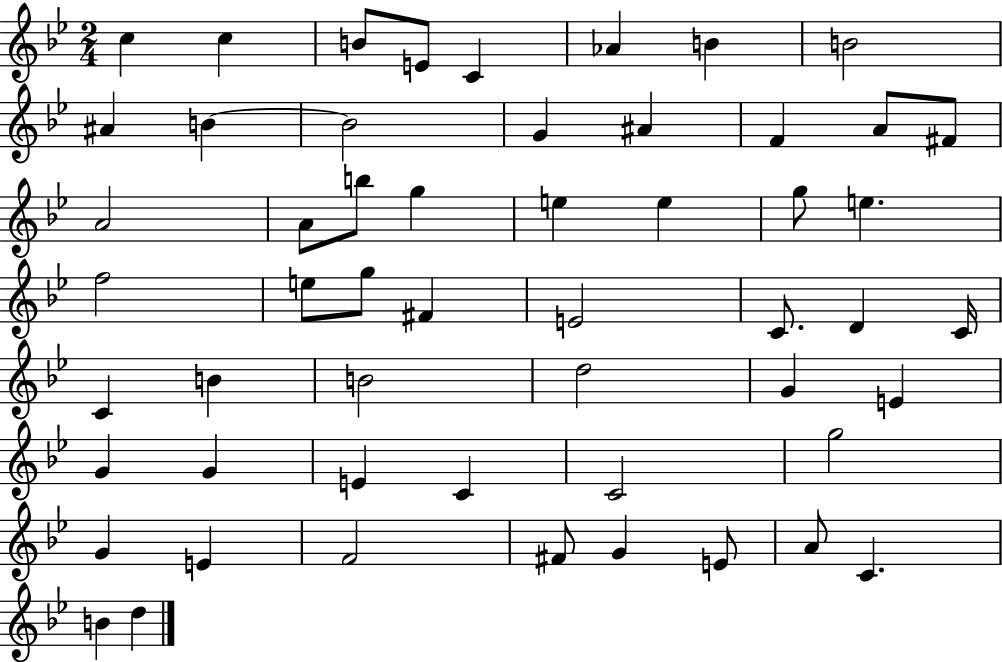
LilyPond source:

{
  \clef treble
  \numericTimeSignature
  \time 2/4
  \key bes \major
  c''4 c''4 | b'8 e'8 c'4 | aes'4 b'4 | b'2 | \break ais'4 b'4~ | b'2 | g'4 ais'4 | f'4 a'8 fis'8 | \break a'2 | a'8 b''8 g''4 | e''4 e''4 | g''8 e''4. | \break f''2 | e''8 g''8 fis'4 | e'2 | c'8. d'4 c'16 | \break c'4 b'4 | b'2 | d''2 | g'4 e'4 | \break g'4 g'4 | e'4 c'4 | c'2 | g''2 | \break g'4 e'4 | f'2 | fis'8 g'4 e'8 | a'8 c'4. | \break b'4 d''4 | \bar "|."
}